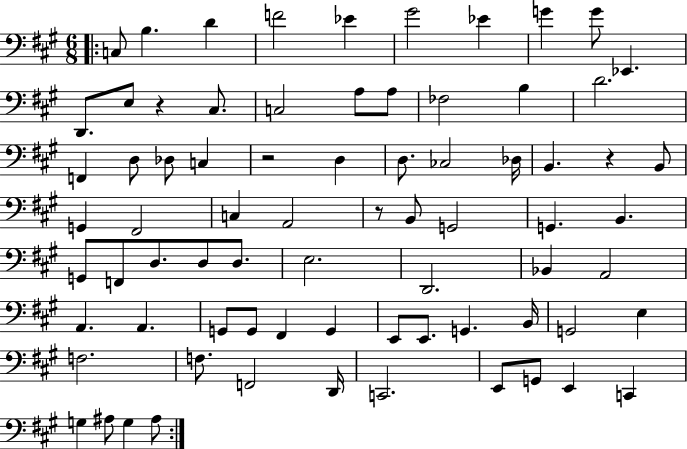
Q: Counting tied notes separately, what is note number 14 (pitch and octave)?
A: C3